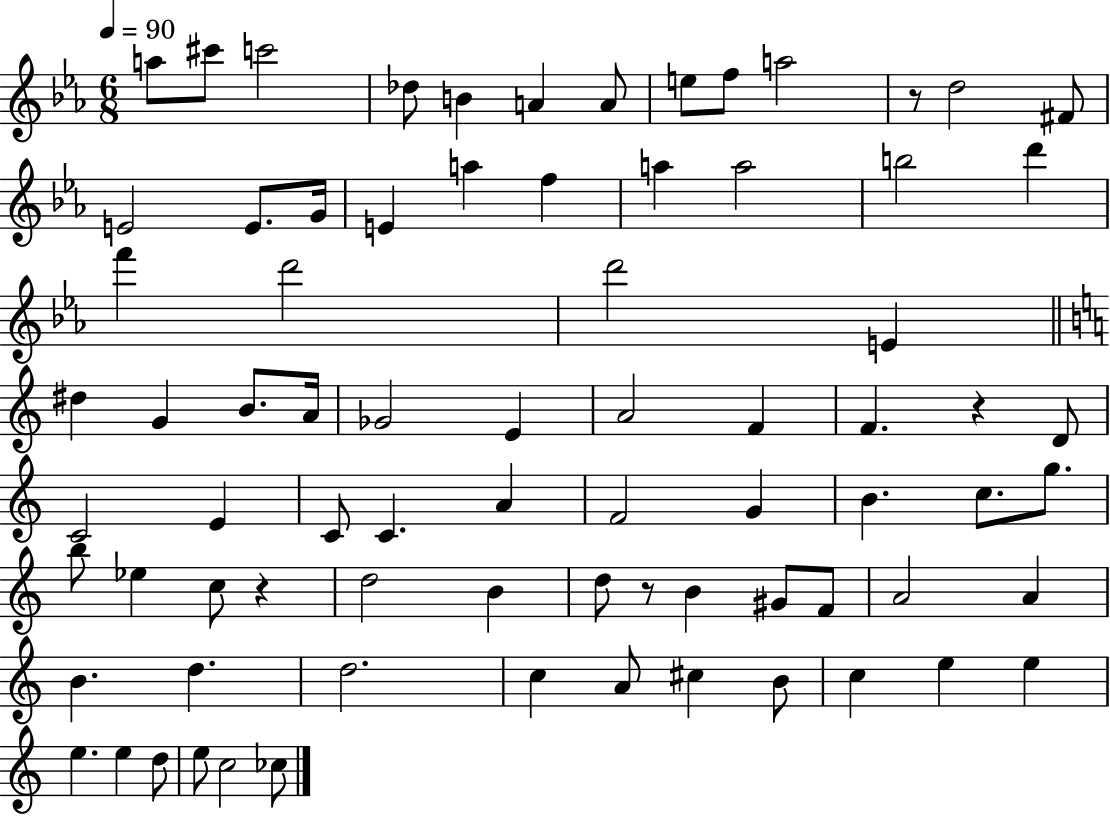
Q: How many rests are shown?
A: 4